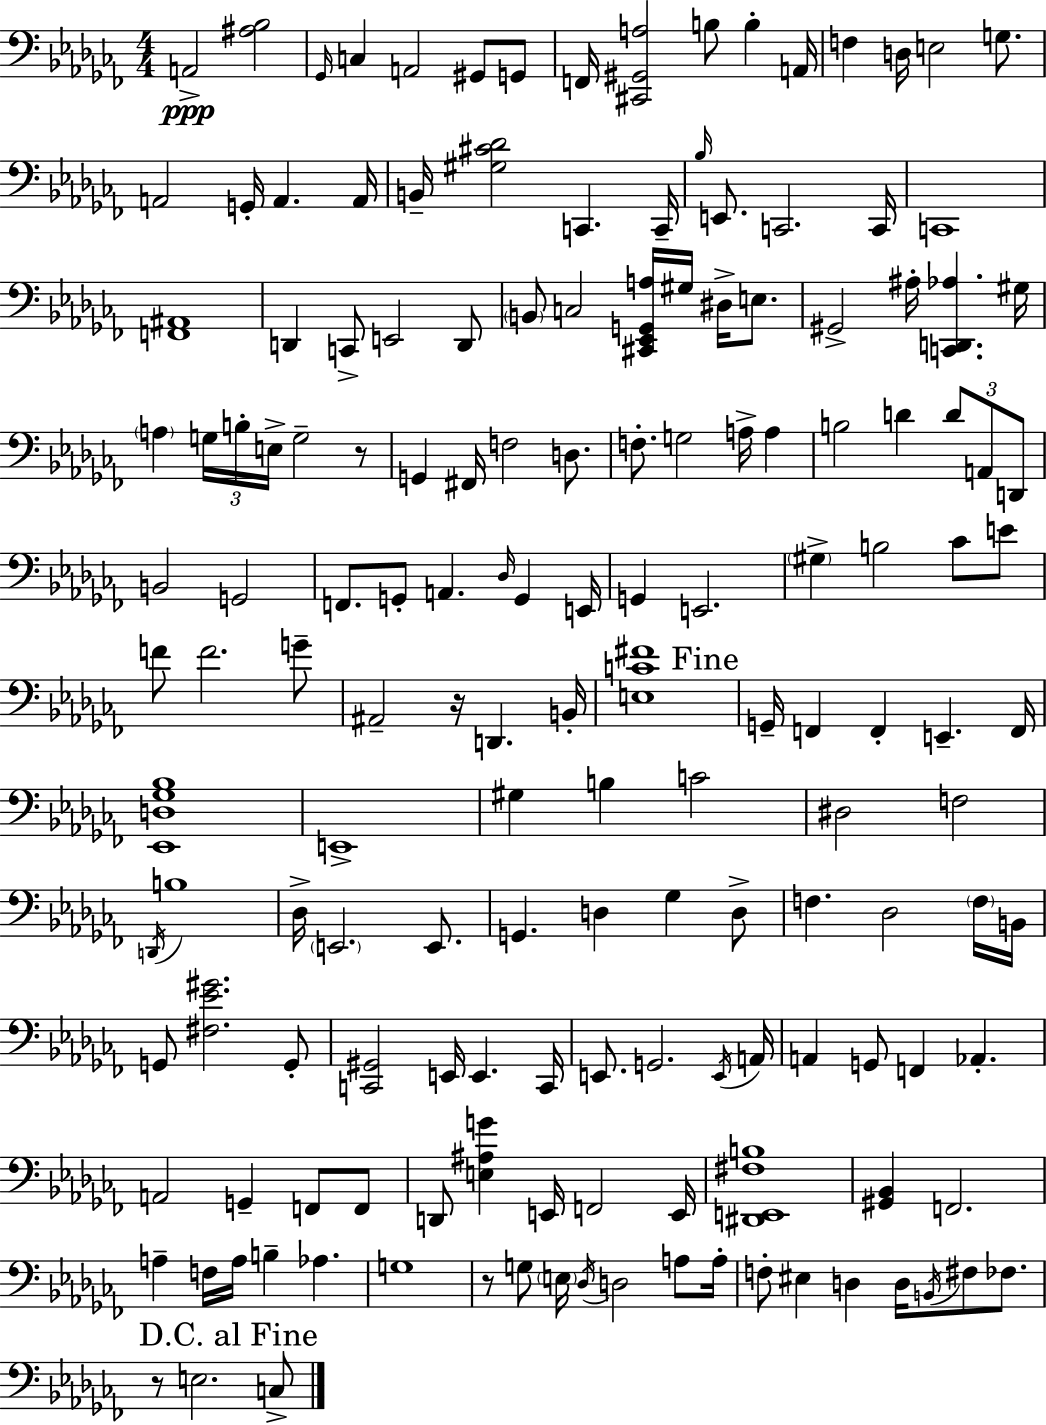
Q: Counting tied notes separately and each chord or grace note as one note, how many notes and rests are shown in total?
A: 160